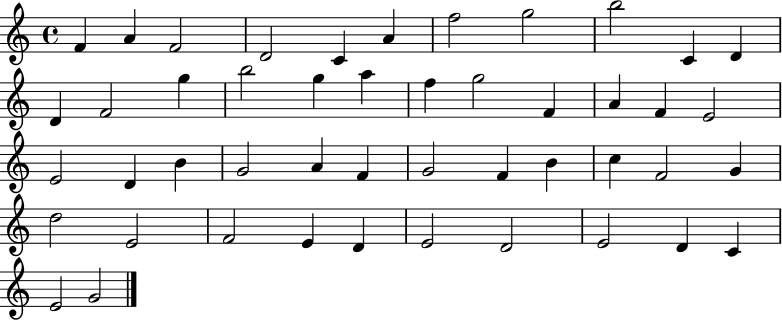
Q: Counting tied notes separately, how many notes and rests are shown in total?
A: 47